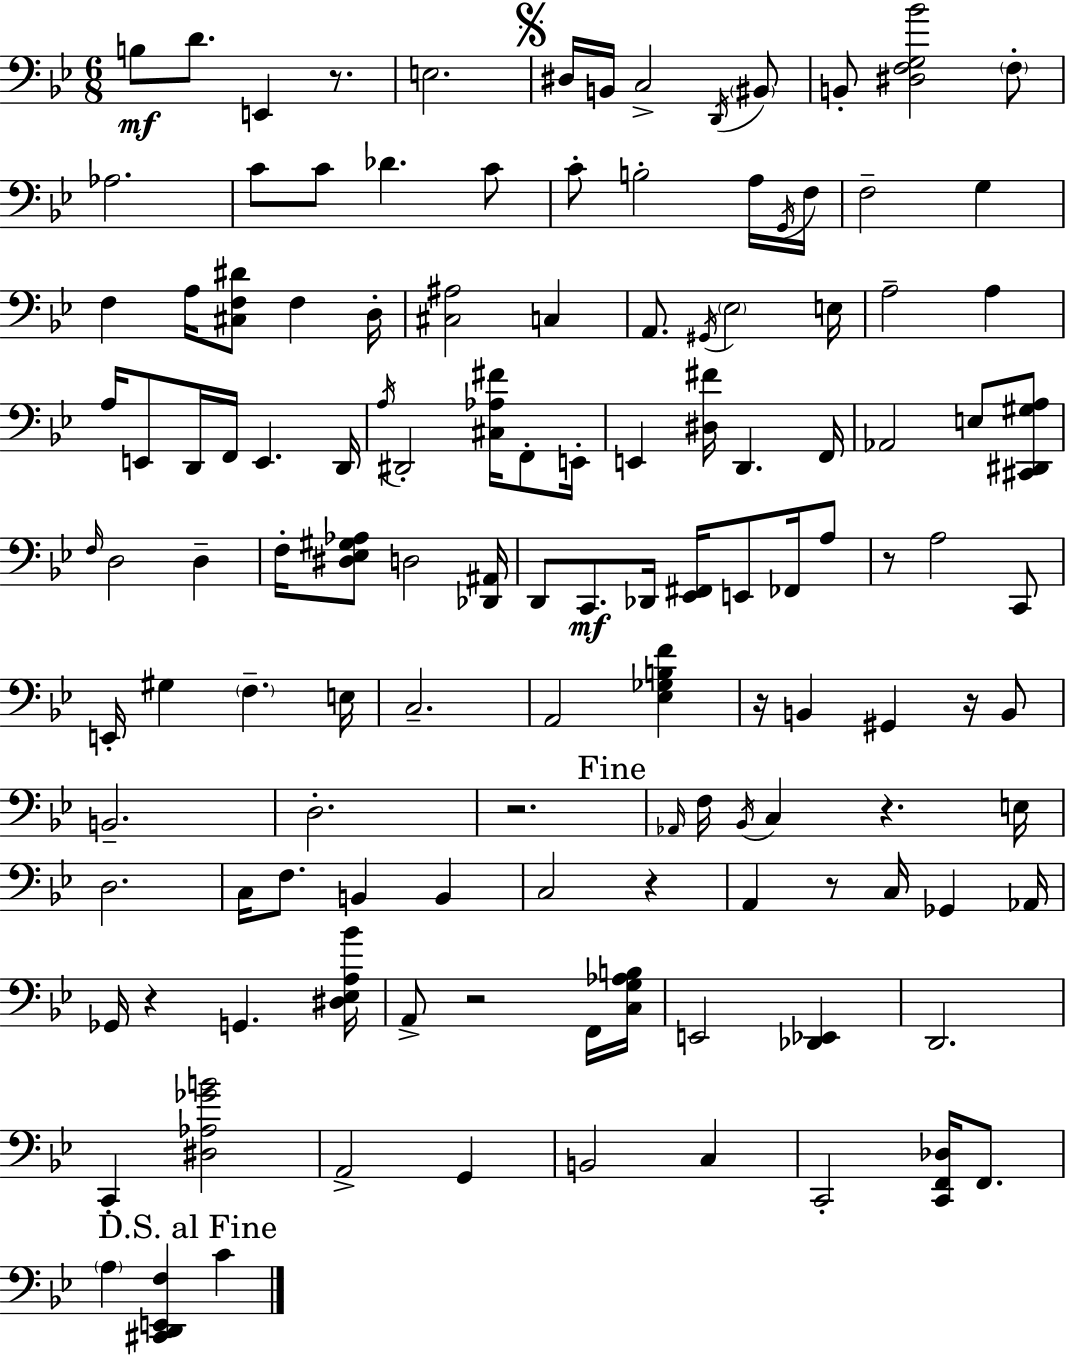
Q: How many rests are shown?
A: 10